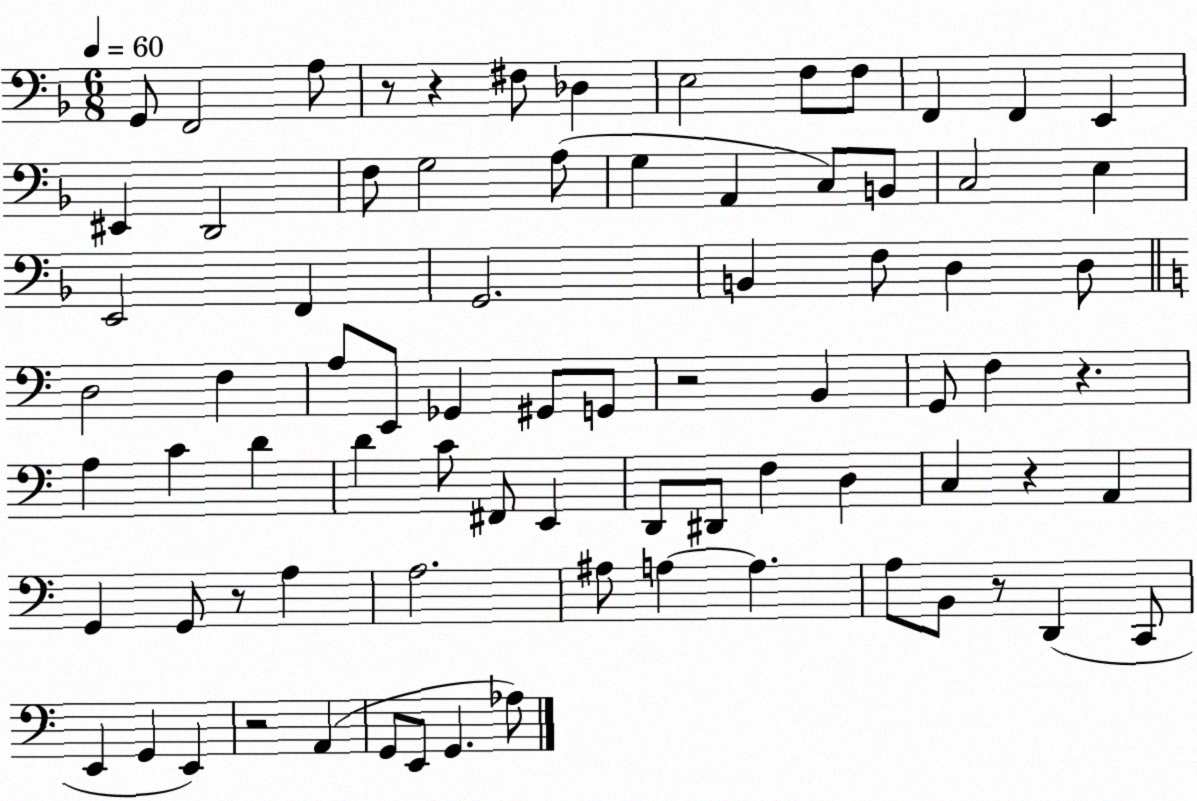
X:1
T:
M:6/8
L:1/8
Q:1/4=60
K:F clef=bass
G,, F,,4 A, | z z2 ^F, _D,2 | E,4 F, F, | F,,2 F,,2 E,,2 |
^E,,2 D,,4 | F, G,4 (A, | G,2 A,,2 C,) =B,, | C,4 E,2 |
E,,4 F,,2 | G,,6 | =B,,2 F, D,2 D, ||
K:Am clef=bass
D,4 F,2 | A, E,, _G,,2 ^G,, =G,, | z4 B,,2 | G,, F,2 z3 |
A,2 C2 D2 | D2 C ^F,, E,,2 | D,, ^D,, F,2 =D,2 | C,2 z2 A,,2 |
G,,2 G,, z A,2 | A,6 | ^A, =A,2- =A,3 | A, B,, z (D,,2 C,, |
E,,2 G,,2 E,,2) | z4 (A,,2 | G,, E,, G,,3 _A,) |]